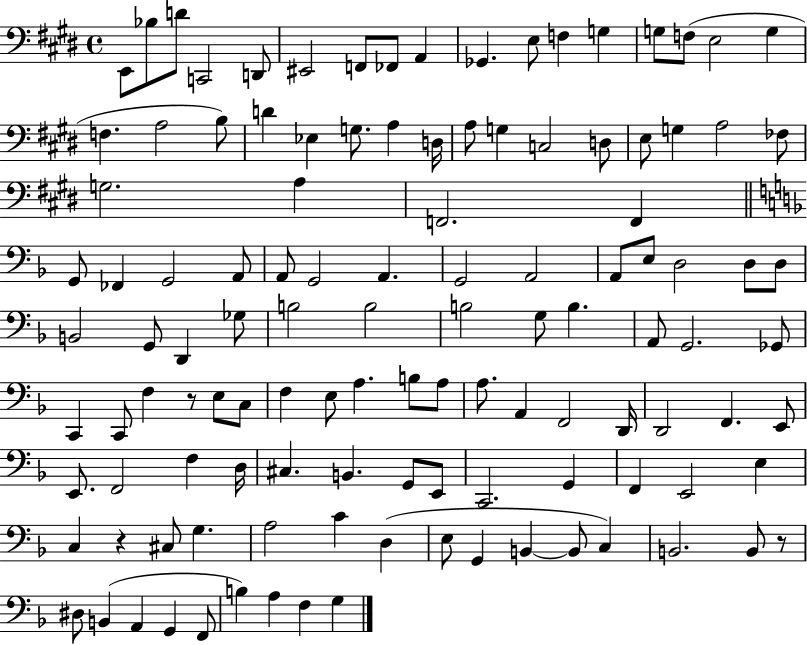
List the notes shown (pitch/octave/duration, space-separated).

E2/e Bb3/e D4/e C2/h D2/e E#2/h F2/e Fb2/e A2/q Gb2/q. E3/e F3/q G3/q G3/e F3/e E3/h G3/q F3/q. A3/h B3/e D4/q Eb3/q G3/e. A3/q D3/s A3/e G3/q C3/h D3/e E3/e G3/q A3/h Fb3/e G3/h. A3/q F2/h. F2/q G2/e Fb2/q G2/h A2/e A2/e G2/h A2/q. G2/h A2/h A2/e E3/e D3/h D3/e D3/e B2/h G2/e D2/q Gb3/e B3/h B3/h B3/h G3/e B3/q. A2/e G2/h. Gb2/e C2/q C2/e F3/q R/e E3/e C3/e F3/q E3/e A3/q. B3/e A3/e A3/e. A2/q F2/h D2/s D2/h F2/q. E2/e E2/e. F2/h F3/q D3/s C#3/q. B2/q. G2/e E2/e C2/h. G2/q F2/q E2/h E3/q C3/q R/q C#3/e G3/q. A3/h C4/q D3/q E3/e G2/q B2/q B2/e C3/q B2/h. B2/e R/e D#3/e B2/q A2/q G2/q F2/e B3/q A3/q F3/q G3/q